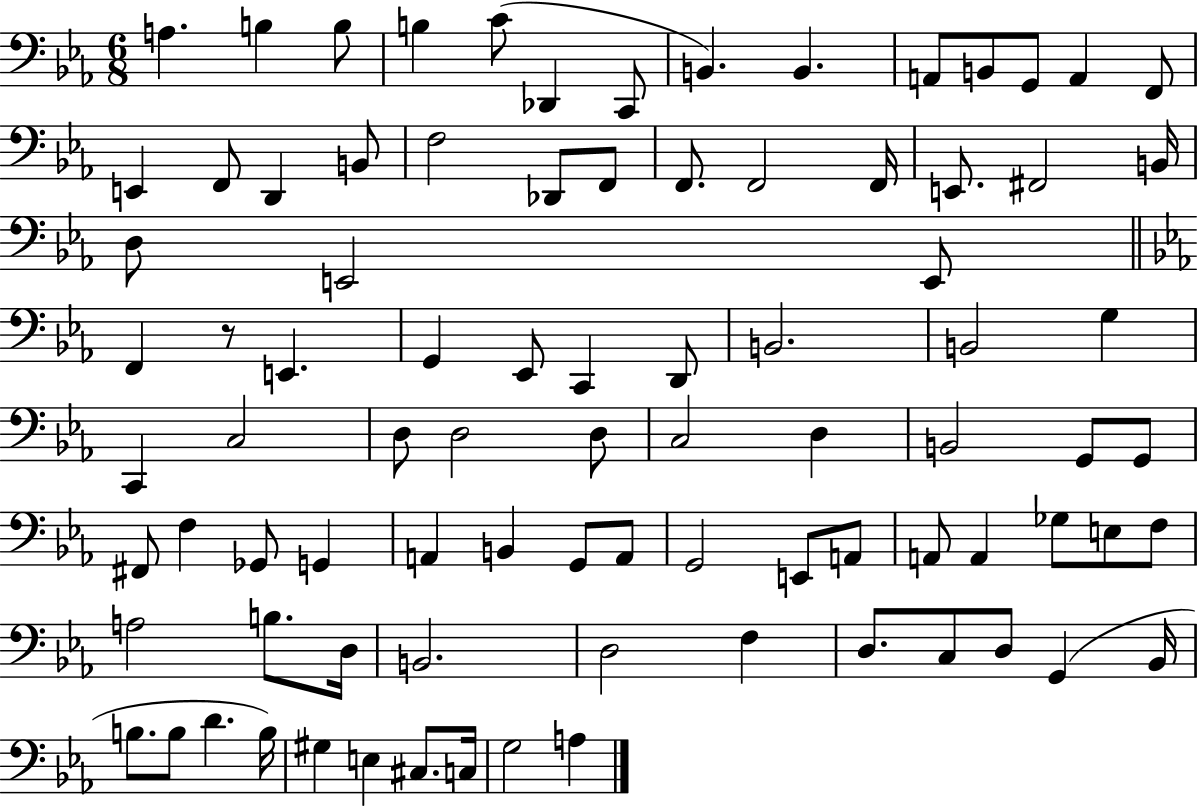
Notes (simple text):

A3/q. B3/q B3/e B3/q C4/e Db2/q C2/e B2/q. B2/q. A2/e B2/e G2/e A2/q F2/e E2/q F2/e D2/q B2/e F3/h Db2/e F2/e F2/e. F2/h F2/s E2/e. F#2/h B2/s D3/e E2/h E2/e F2/q R/e E2/q. G2/q Eb2/e C2/q D2/e B2/h. B2/h G3/q C2/q C3/h D3/e D3/h D3/e C3/h D3/q B2/h G2/e G2/e F#2/e F3/q Gb2/e G2/q A2/q B2/q G2/e A2/e G2/h E2/e A2/e A2/e A2/q Gb3/e E3/e F3/e A3/h B3/e. D3/s B2/h. D3/h F3/q D3/e. C3/e D3/e G2/q Bb2/s B3/e. B3/e D4/q. B3/s G#3/q E3/q C#3/e. C3/s G3/h A3/q